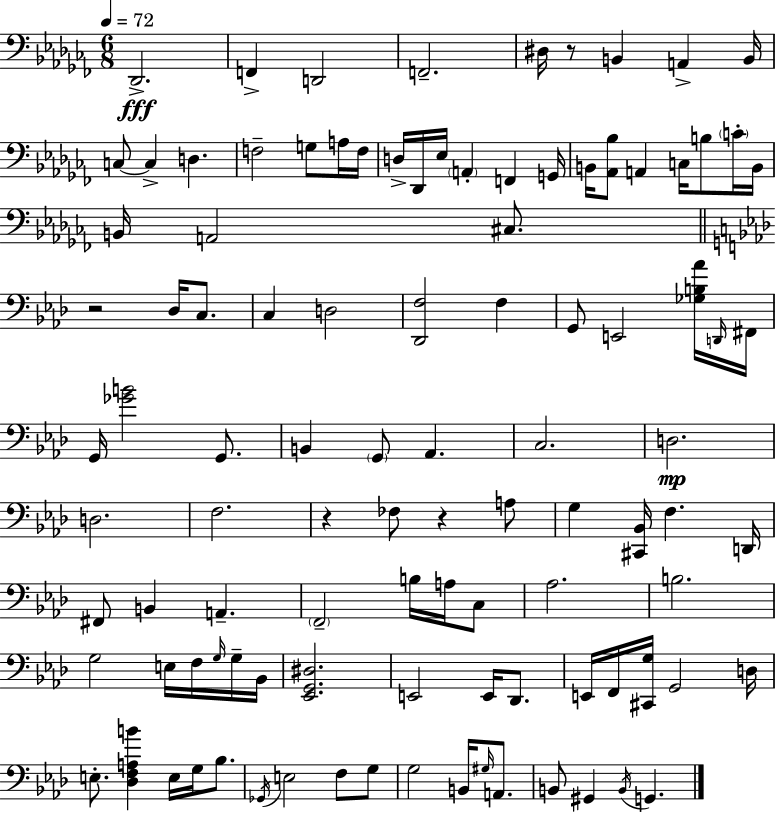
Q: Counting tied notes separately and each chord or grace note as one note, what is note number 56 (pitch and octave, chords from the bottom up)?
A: [C#2,Bb2]